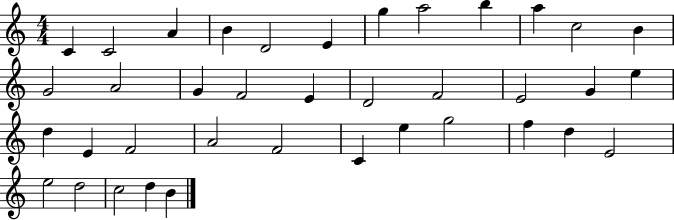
C4/q C4/h A4/q B4/q D4/h E4/q G5/q A5/h B5/q A5/q C5/h B4/q G4/h A4/h G4/q F4/h E4/q D4/h F4/h E4/h G4/q E5/q D5/q E4/q F4/h A4/h F4/h C4/q E5/q G5/h F5/q D5/q E4/h E5/h D5/h C5/h D5/q B4/q